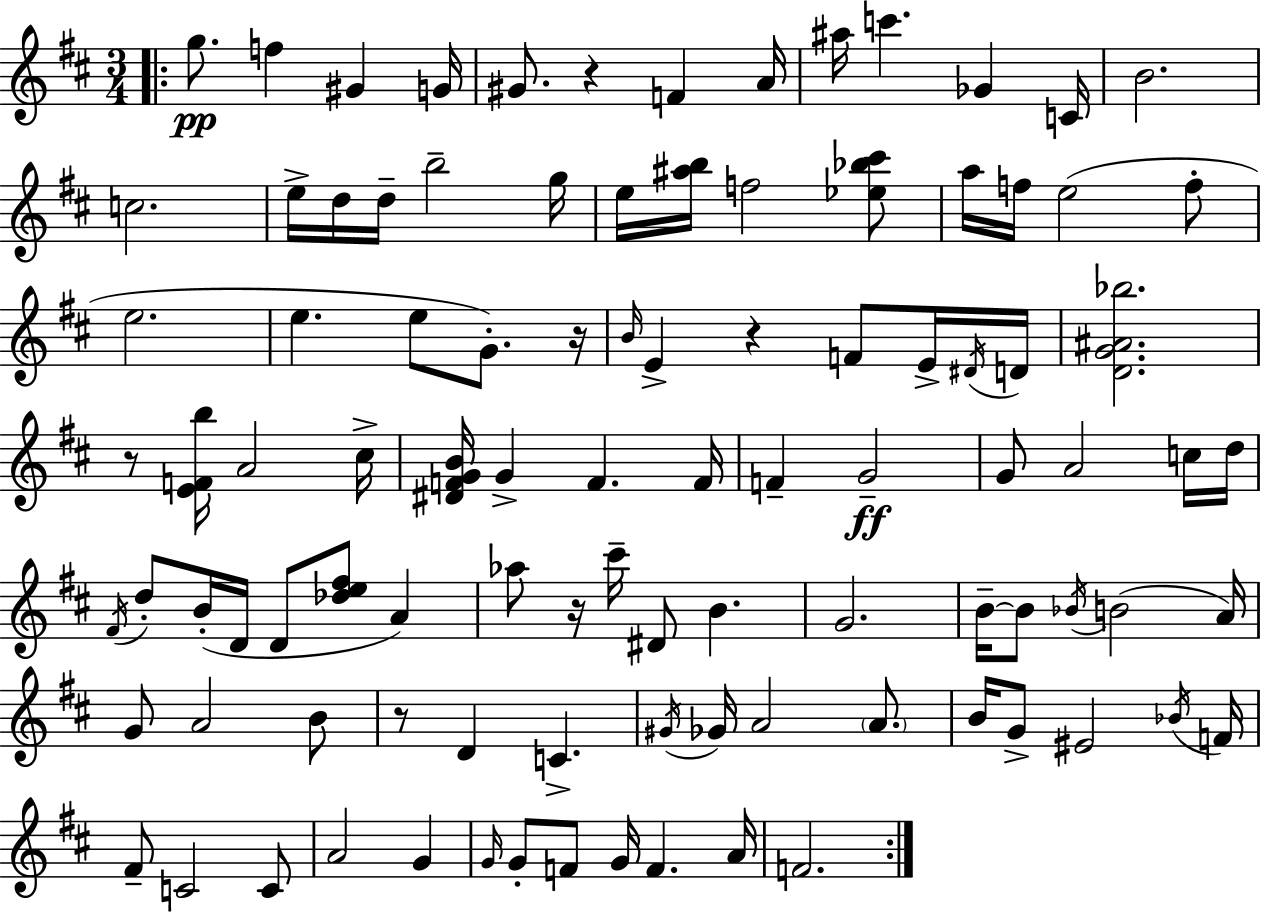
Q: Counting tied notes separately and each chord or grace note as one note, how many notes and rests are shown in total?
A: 99